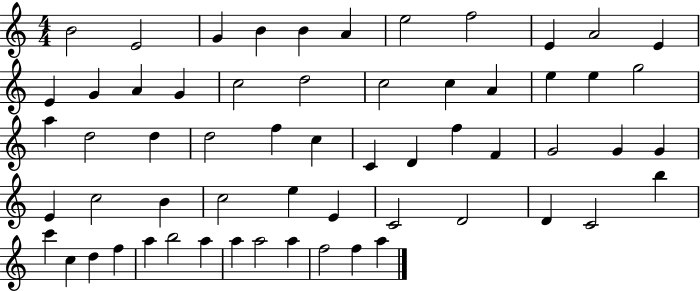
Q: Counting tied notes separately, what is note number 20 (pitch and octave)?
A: A4